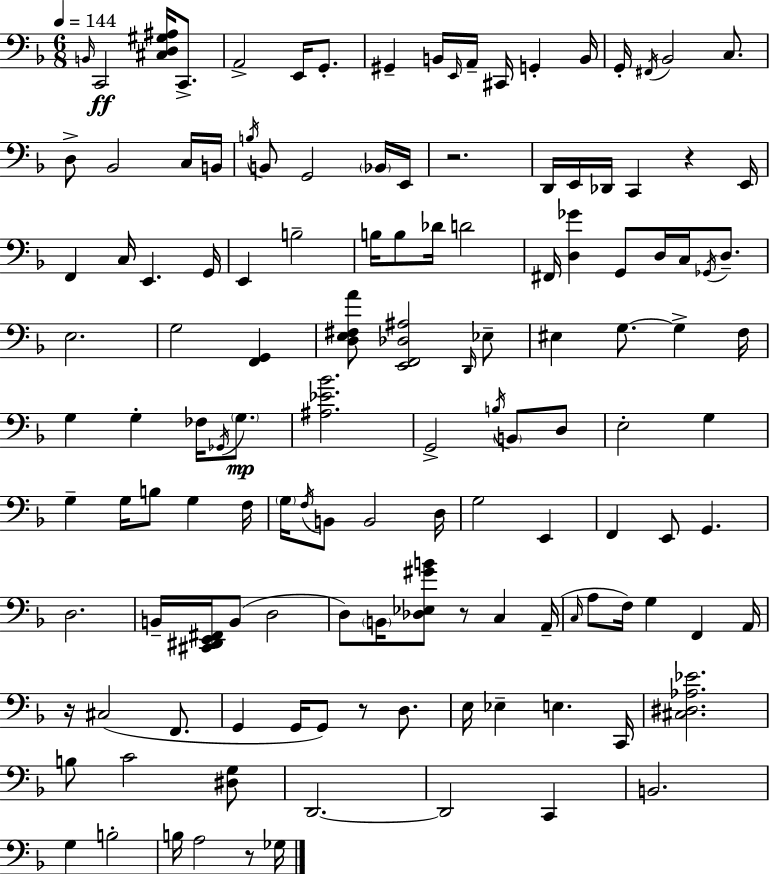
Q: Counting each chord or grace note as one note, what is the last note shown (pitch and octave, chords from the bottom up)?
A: Gb3